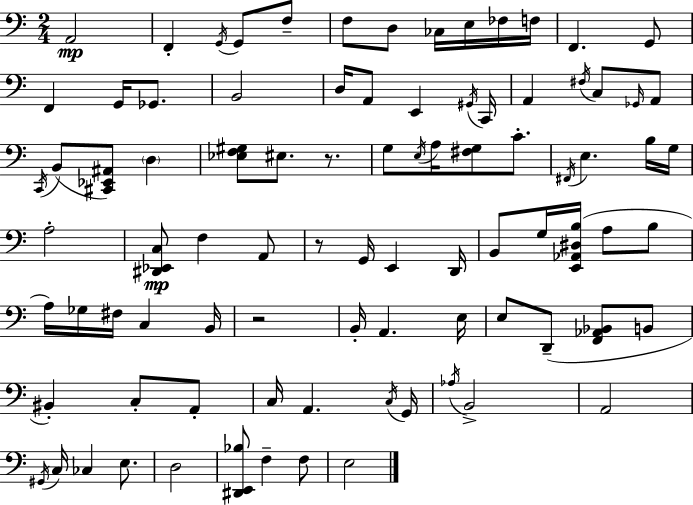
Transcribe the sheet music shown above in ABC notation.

X:1
T:
M:2/4
L:1/8
K:Am clef=bass
!mp!A,,4 | .F,,2 {/G,,/2} G,, !tenuto!F, | F, D, _C,/2 E,/2 _F,/2 =F,/2 | F,,3 G,, |
F,,2 G,,/2 _G,,3/2 | B,,4 | D,/2 A,, E,,2 {/^G,,/2} C,,/2 | A,,2 {/^F,/2} C, {_G,,/2} A,, |
{/C,,/2} (B,, [^C,,_E,,^A,,]) D,2 | [_E,F,^G,] ^E,3/2 z3/2 | G, {/E,/2} A,/2 [^F,G,] .C3/2 | {/^F,,/2} E,3 B,/2 G,/2 |
.A,4 | !mp![^D,,_E,,C,] F,2 A,, | z G,,/2 E,,2 D,,/2 | B,, G,/2 ([E,,_A,,^D,B,]/2 =A, B, |
A,/2) _G,/2 ^F,/2 C,2 B,,/2 | z4 | .B,,/2 A,,3 E,/2 | E, (!tenuto!D,, [F,,_A,,_B,,] =B,, |
.^B,,2) .C, .A,, | C,/2 A,,3 {/C,/2} G,,/2 | {/_A,/2} !accent!B,,4 | A,,4 |
{/^G,,/2} C,/2 _C,2 E,3/2 | D,4 | [^D,,E,,_B,] !tenuto!F,2 F, | E,4 |]